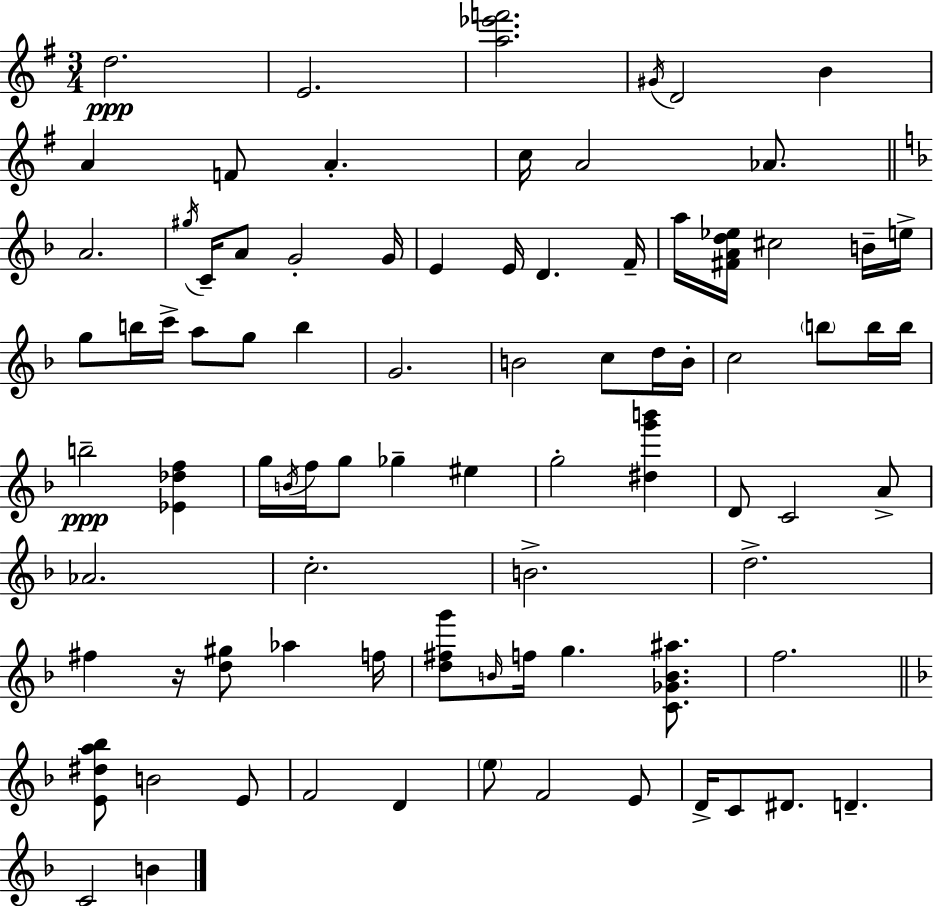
D5/h. E4/h. [A5,Eb6,F6]/h. {G#4/s} D4/h B4/q A4/q F4/e A4/q. C5/s A4/h Ab4/e. A4/h. {G#5/s} C4/s A4/e G4/h G4/s E4/q E4/s D4/q. F4/s A5/s [F#4,A4,D5,Eb5]/s C#5/h B4/s E5/s G5/e B5/s C6/s A5/e G5/e B5/q G4/h. B4/h C5/e D5/s B4/s C5/h B5/e B5/s B5/s B5/h [Eb4,Db5,F5]/q G5/s {B4/s} F5/s G5/e Gb5/q E#5/q G5/h [D#5,G6,B6]/q D4/e C4/h A4/e Ab4/h. C5/h. B4/h. D5/h. F#5/q R/s [D5,G#5]/e Ab5/q F5/s [D5,F#5,G6]/e {B4/s} F5/s G5/q. [C4,Gb4,B4,A#5]/e. F5/h. [E4,D#5,A5,Bb5]/e B4/h E4/e F4/h D4/q E5/e F4/h E4/e D4/s C4/e D#4/e. D4/q. C4/h B4/q